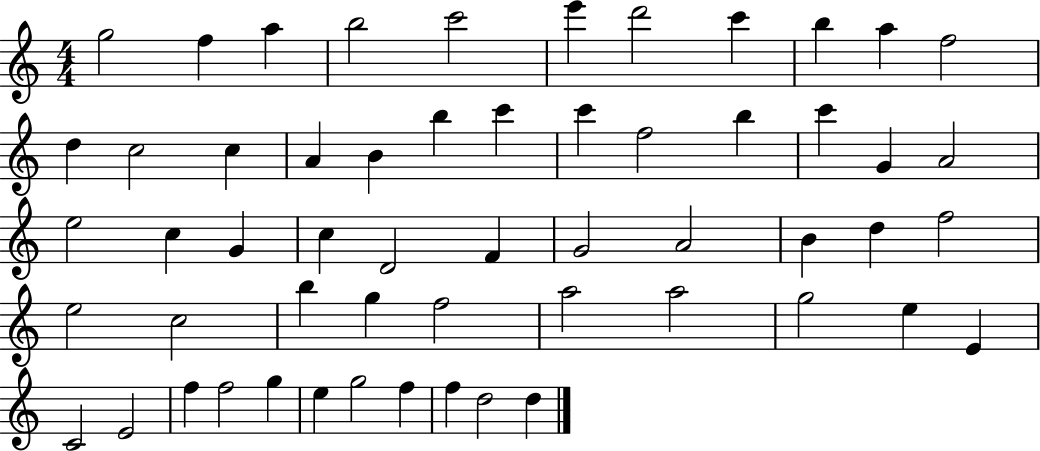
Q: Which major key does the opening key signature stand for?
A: C major